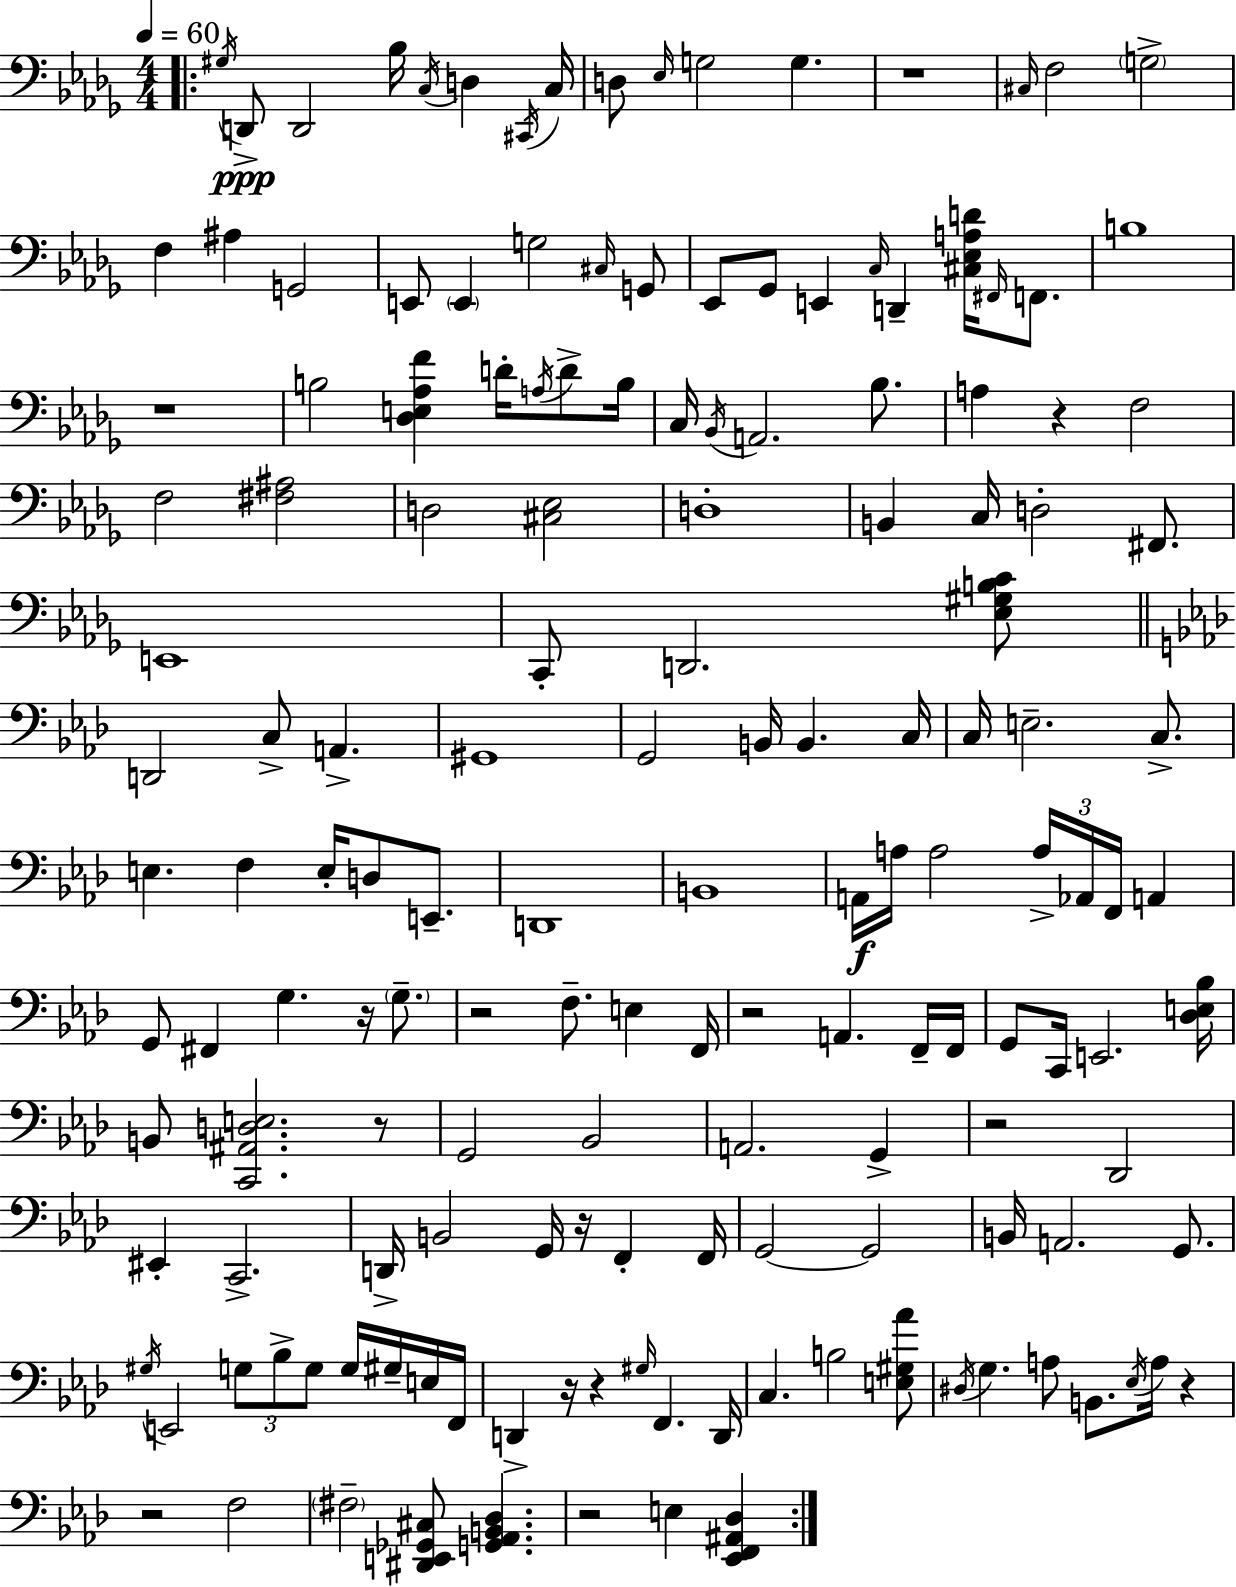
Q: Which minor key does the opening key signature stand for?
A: Bb minor